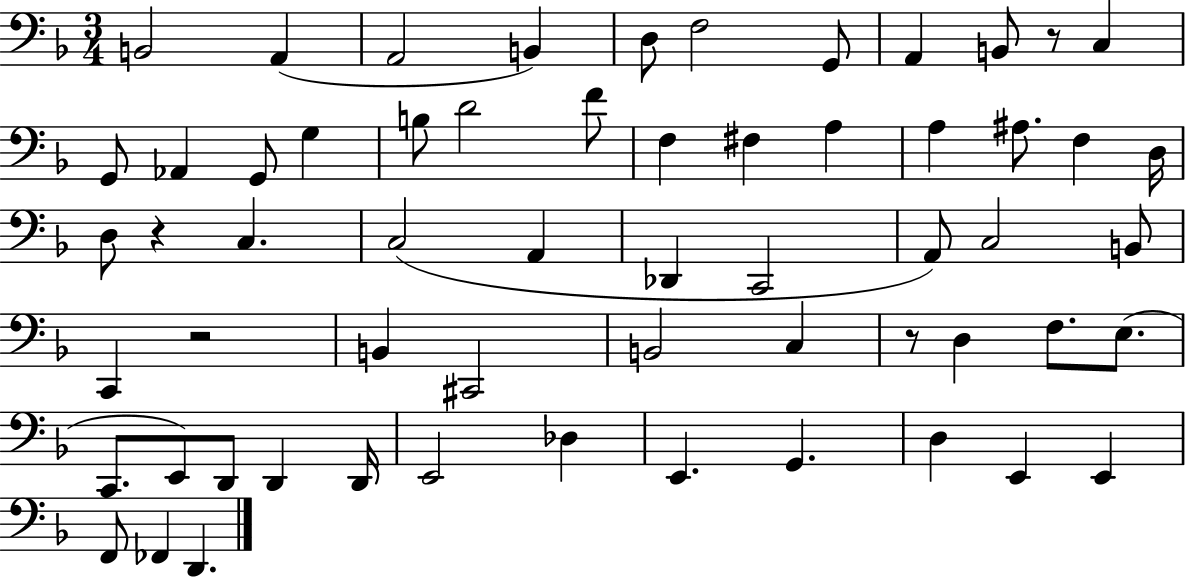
{
  \clef bass
  \numericTimeSignature
  \time 3/4
  \key f \major
  b,2 a,4( | a,2 b,4) | d8 f2 g,8 | a,4 b,8 r8 c4 | \break g,8 aes,4 g,8 g4 | b8 d'2 f'8 | f4 fis4 a4 | a4 ais8. f4 d16 | \break d8 r4 c4. | c2( a,4 | des,4 c,2 | a,8) c2 b,8 | \break c,4 r2 | b,4 cis,2 | b,2 c4 | r8 d4 f8. e8.( | \break c,8. e,8) d,8 d,4 d,16 | e,2 des4 | e,4. g,4. | d4 e,4 e,4 | \break f,8 fes,4 d,4. | \bar "|."
}